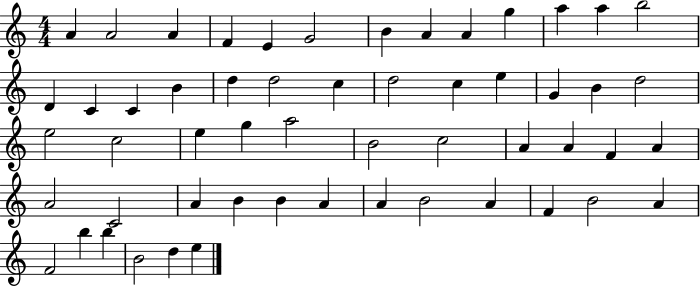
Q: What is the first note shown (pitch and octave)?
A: A4